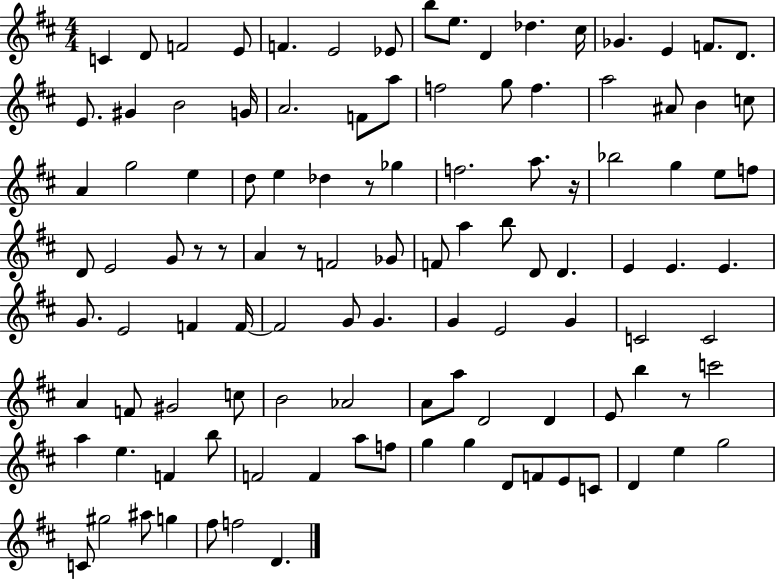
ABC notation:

X:1
T:
M:4/4
L:1/8
K:D
=C2 D =F4 E | =F3 E4 _E | b e3/2 D2 _d3 c/2 | _G3 E2 =F3/2 D3/2 |
E3/2 ^G2 B4 =G/2 | A6 =F a | =f4 g =f3 | a4 ^A B2 =c |
A2 g4 e2 | d e2 _d2 z _g2 | =f6 a3/2 z/2 | _b4 g2 e =f |
D E4 G z z | A2 z =F4 _G | =F a2 b D D3 | E2 E3 E3 |
G3/2 E4 =F2 =F/2- | =F4 G G3 | G2 E4 G2 | =C4 =C4 |
A2 =F ^G4 =c | B4 _A4 | A a D4 D2 | E b2 z =c'4 |
a2 e3 =F2 b | =F4 =F2 a =f | g2 g2 D =F E =C | D2 e2 g4 |
=C ^g4 ^a =g2 | f =f4 D3 |]